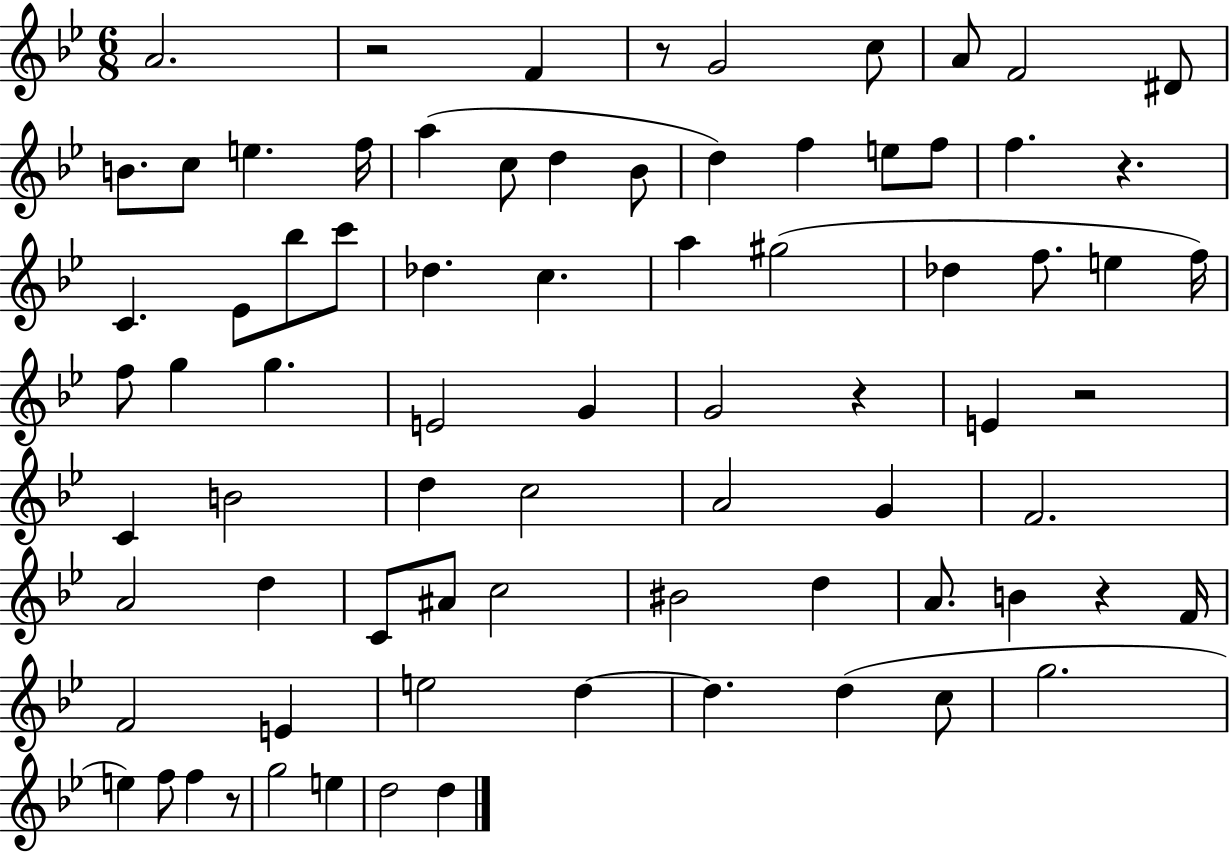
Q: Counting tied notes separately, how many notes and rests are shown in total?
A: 78